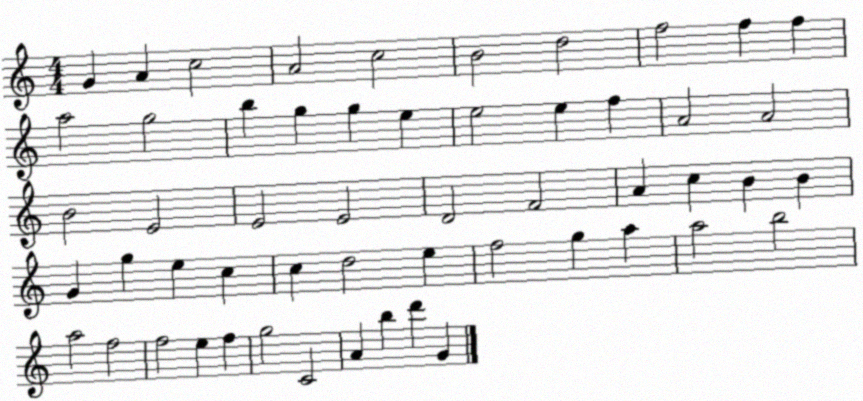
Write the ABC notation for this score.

X:1
T:
M:4/4
L:1/8
K:C
G2 A2 c4 | A4 c4 | B4 d4 | f4 f2 f2 |
a4 g4 | b2 g2 g2 e2 | e4 e2 f2 | A4 A4 |
B4 E4 | E4 E4 | D4 F4 | A2 c2 B2 B2 |
G2 g2 e2 c2 | c2 d4 e2 | f4 g2 a2 | a4 b4 |
a4 f4 | f4 e2 f2 | g4 C4 | A2 b2 d'2 G2 |]